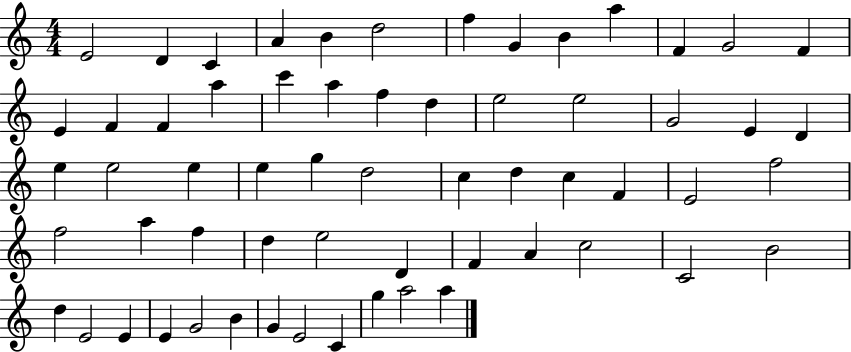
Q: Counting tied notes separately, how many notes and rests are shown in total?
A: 61